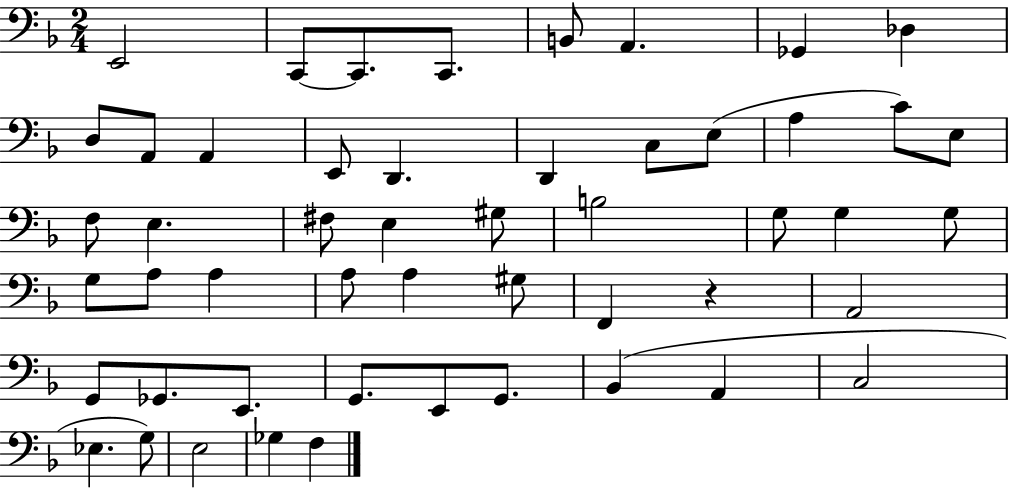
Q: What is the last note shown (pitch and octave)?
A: F3